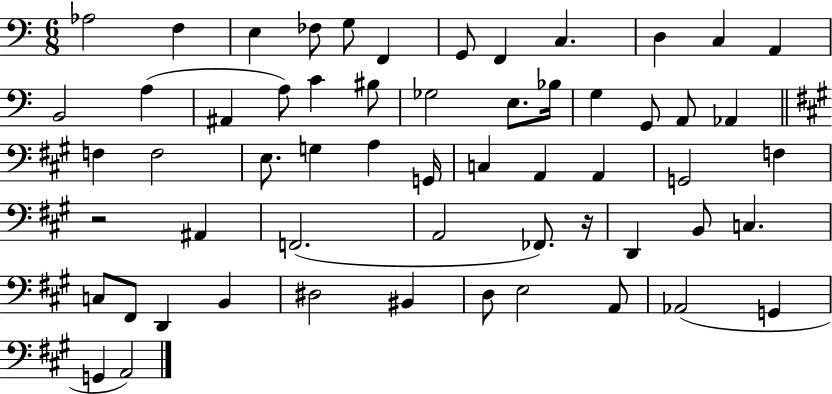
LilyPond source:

{
  \clef bass
  \numericTimeSignature
  \time 6/8
  \key c \major
  aes2 f4 | e4 fes8 g8 f,4 | g,8 f,4 c4. | d4 c4 a,4 | \break b,2 a4( | ais,4 a8) c'4 bis8 | ges2 e8. bes16 | g4 g,8 a,8 aes,4 | \break \bar "||" \break \key a \major f4 f2 | e8. g4 a4 g,16 | c4 a,4 a,4 | g,2 f4 | \break r2 ais,4 | f,2.( | a,2 fes,8.) r16 | d,4 b,8 c4. | \break c8 fis,8 d,4 b,4 | dis2 bis,4 | d8 e2 a,8 | aes,2( g,4 | \break g,4 a,2) | \bar "|."
}